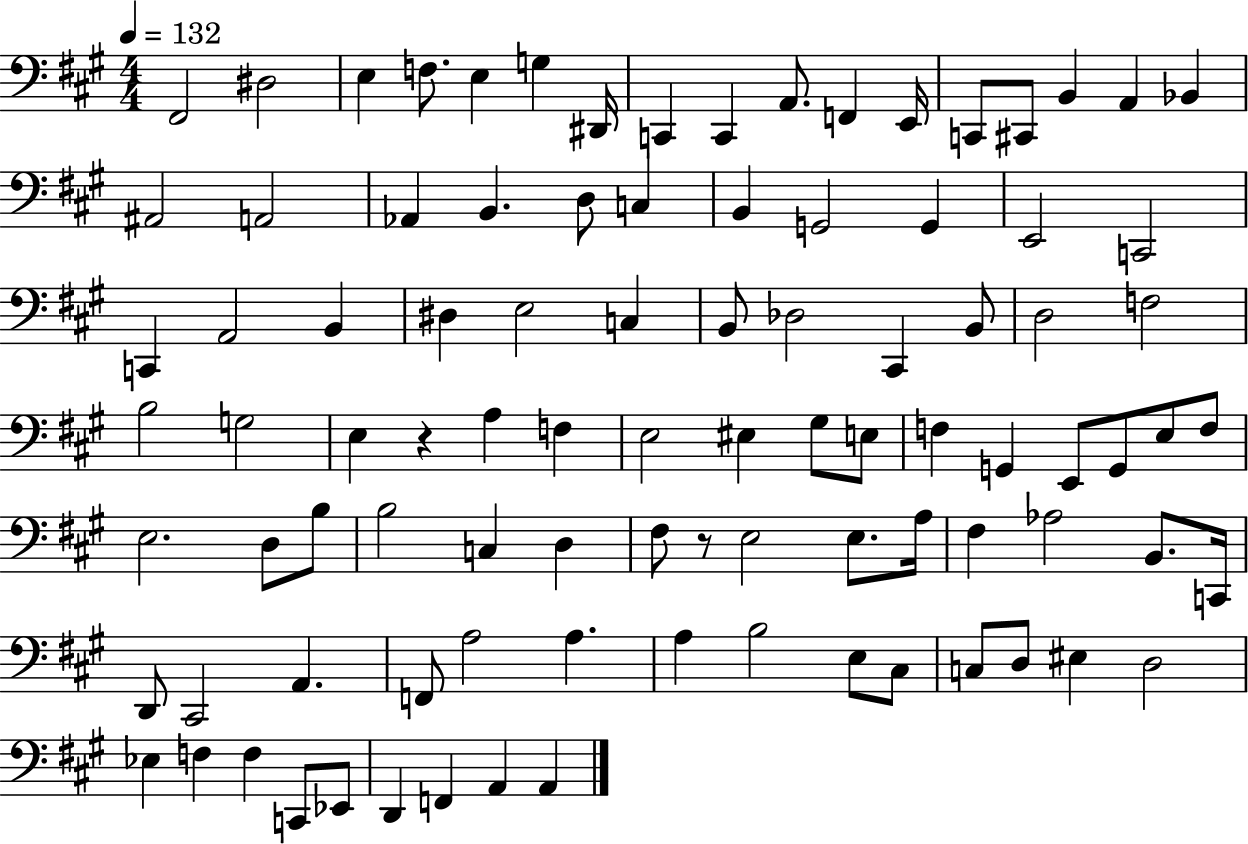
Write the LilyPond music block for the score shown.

{
  \clef bass
  \numericTimeSignature
  \time 4/4
  \key a \major
  \tempo 4 = 132
  fis,2 dis2 | e4 f8. e4 g4 dis,16 | c,4 c,4 a,8. f,4 e,16 | c,8 cis,8 b,4 a,4 bes,4 | \break ais,2 a,2 | aes,4 b,4. d8 c4 | b,4 g,2 g,4 | e,2 c,2 | \break c,4 a,2 b,4 | dis4 e2 c4 | b,8 des2 cis,4 b,8 | d2 f2 | \break b2 g2 | e4 r4 a4 f4 | e2 eis4 gis8 e8 | f4 g,4 e,8 g,8 e8 f8 | \break e2. d8 b8 | b2 c4 d4 | fis8 r8 e2 e8. a16 | fis4 aes2 b,8. c,16 | \break d,8 cis,2 a,4. | f,8 a2 a4. | a4 b2 e8 cis8 | c8 d8 eis4 d2 | \break ees4 f4 f4 c,8 ees,8 | d,4 f,4 a,4 a,4 | \bar "|."
}